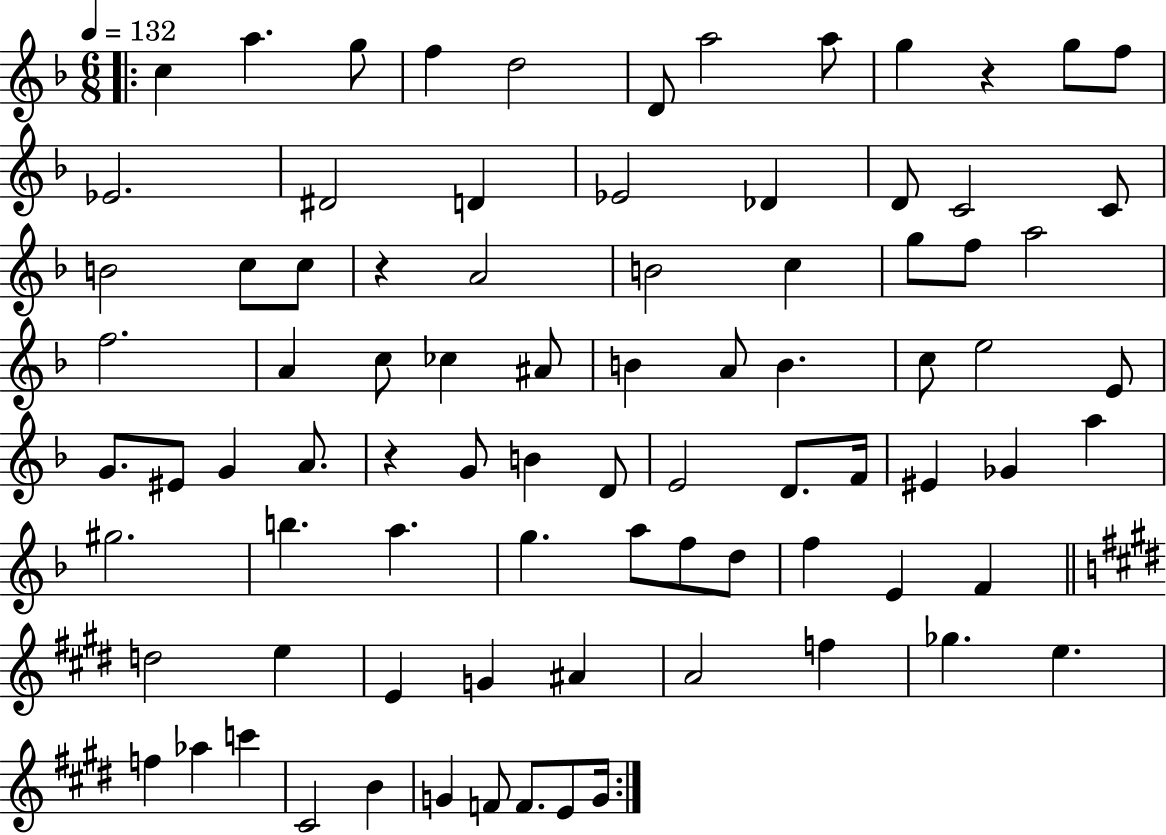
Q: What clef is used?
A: treble